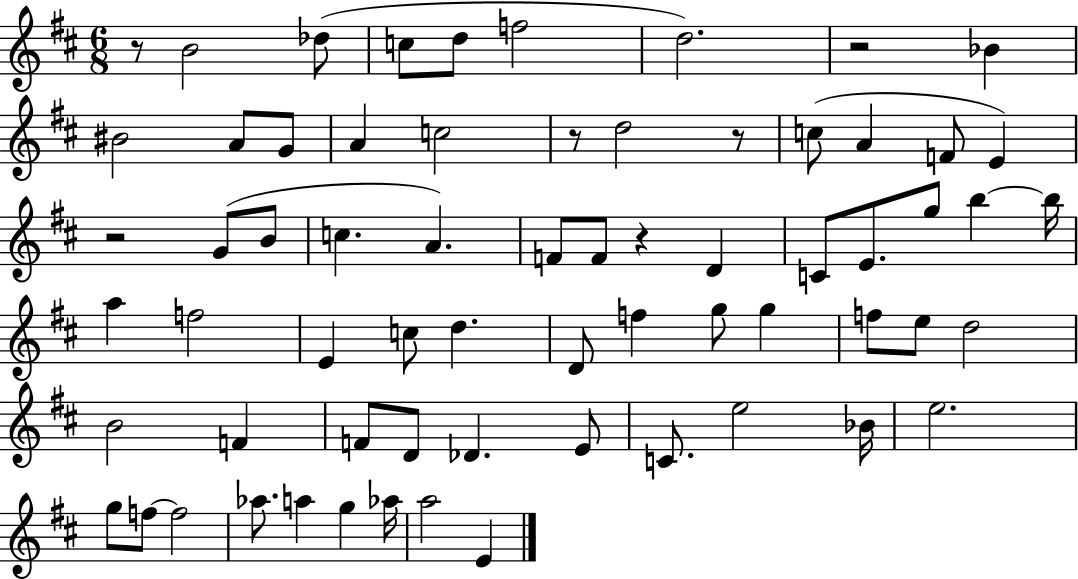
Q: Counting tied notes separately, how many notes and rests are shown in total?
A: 66